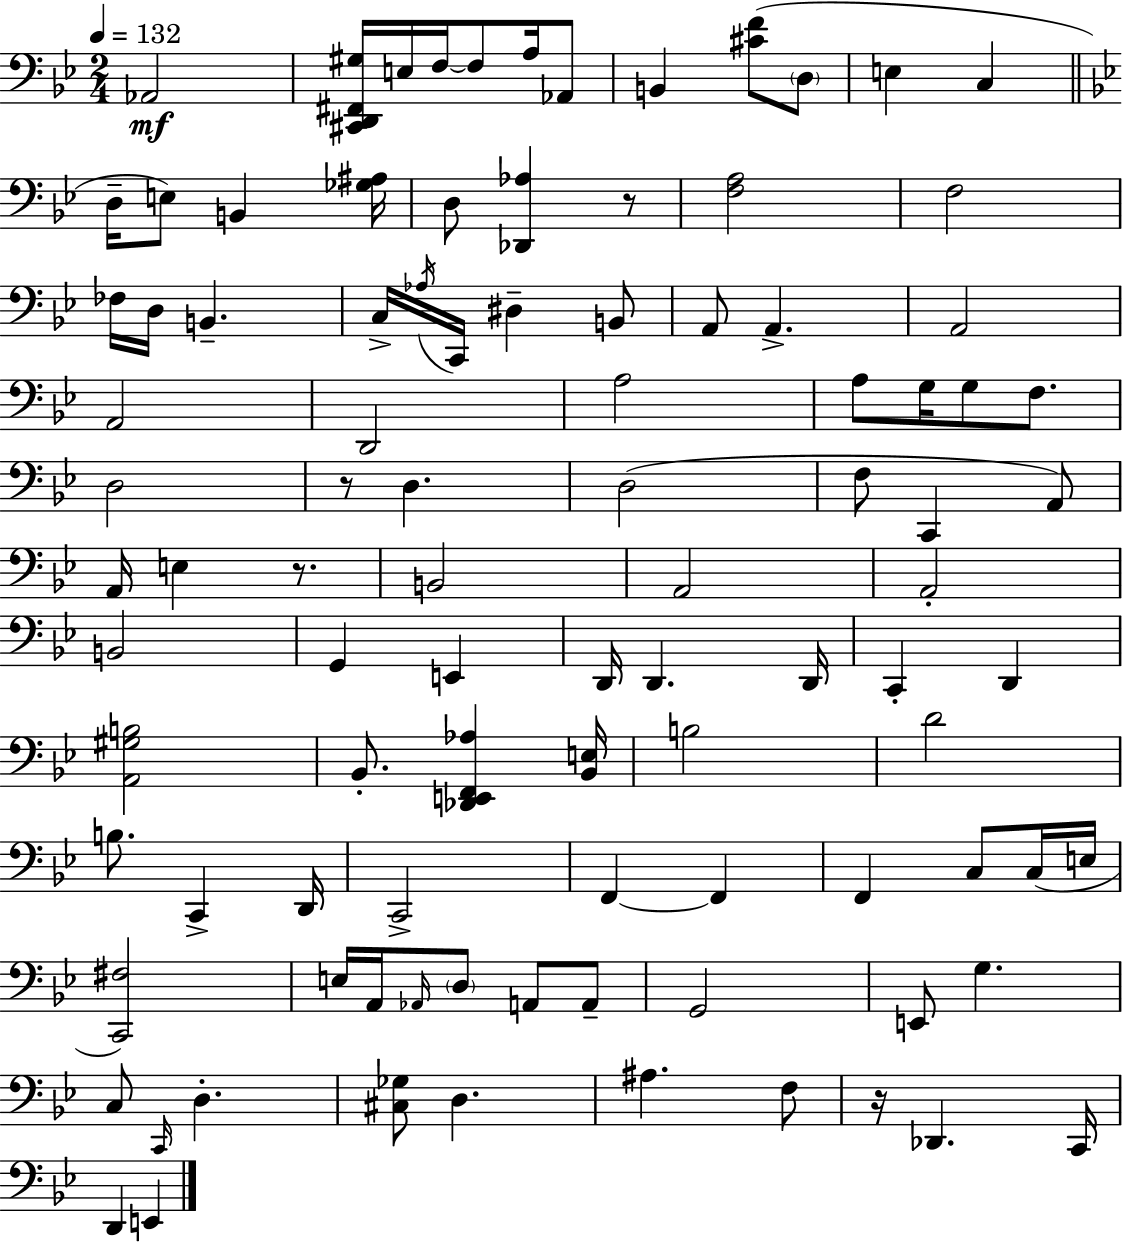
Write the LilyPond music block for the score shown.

{
  \clef bass
  \numericTimeSignature
  \time 2/4
  \key bes \major
  \tempo 4 = 132
  aes,2\mf | <cis, d, fis, gis>16 e16 f16~ f8 a16 aes,8 | b,4 <cis' f'>8( \parenthesize d8 | e4 c4 | \break \bar "||" \break \key bes \major d16-- e8) b,4 <ges ais>16 | d8 <des, aes>4 r8 | <f a>2 | f2 | \break fes16 d16 b,4.-- | c16-> \acciaccatura { aes16 } c,16 dis4-- b,8 | a,8 a,4.-> | a,2 | \break a,2 | d,2 | a2 | a8 g16 g8 f8. | \break d2 | r8 d4. | d2( | f8 c,4 a,8) | \break a,16 e4 r8. | b,2 | a,2 | a,2-. | \break b,2 | g,4 e,4 | d,16 d,4. d,16 | c,4-. d,4 | \break <a, gis b>2 | bes,8.-. <des, e, f, aes>4 <bes, e>16 | b2 | d'2 | \break b8. c,4-> d,16 | c,2-> | f,4~ f,4 | f,4 c8 c16( e16 | \break <c, fis>2) | e16 a,16 \grace { aes,16 } \parenthesize d8 a,8 a,8-- | g,2 | e,8 g4. | \break c8 \grace { c,16 } d4.-. | <cis ges>8 d4. | ais4. f8 | r16 des,4. c,16 | \break d,4 e,4 | \bar "|."
}